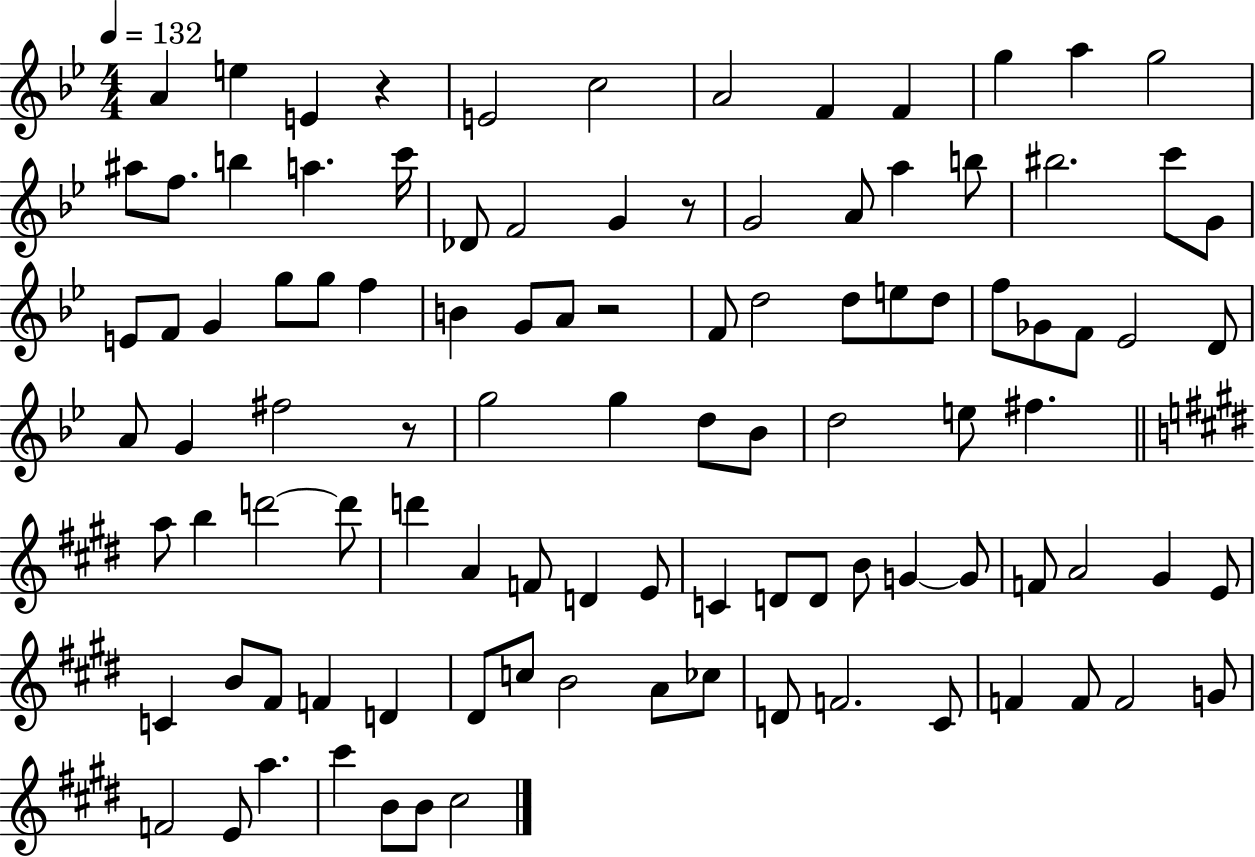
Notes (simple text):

A4/q E5/q E4/q R/q E4/h C5/h A4/h F4/q F4/q G5/q A5/q G5/h A#5/e F5/e. B5/q A5/q. C6/s Db4/e F4/h G4/q R/e G4/h A4/e A5/q B5/e B#5/h. C6/e G4/e E4/e F4/e G4/q G5/e G5/e F5/q B4/q G4/e A4/e R/h F4/e D5/h D5/e E5/e D5/e F5/e Gb4/e F4/e Eb4/h D4/e A4/e G4/q F#5/h R/e G5/h G5/q D5/e Bb4/e D5/h E5/e F#5/q. A5/e B5/q D6/h D6/e D6/q A4/q F4/e D4/q E4/e C4/q D4/e D4/e B4/e G4/q G4/e F4/e A4/h G#4/q E4/e C4/q B4/e F#4/e F4/q D4/q D#4/e C5/e B4/h A4/e Cb5/e D4/e F4/h. C#4/e F4/q F4/e F4/h G4/e F4/h E4/e A5/q. C#6/q B4/e B4/e C#5/h